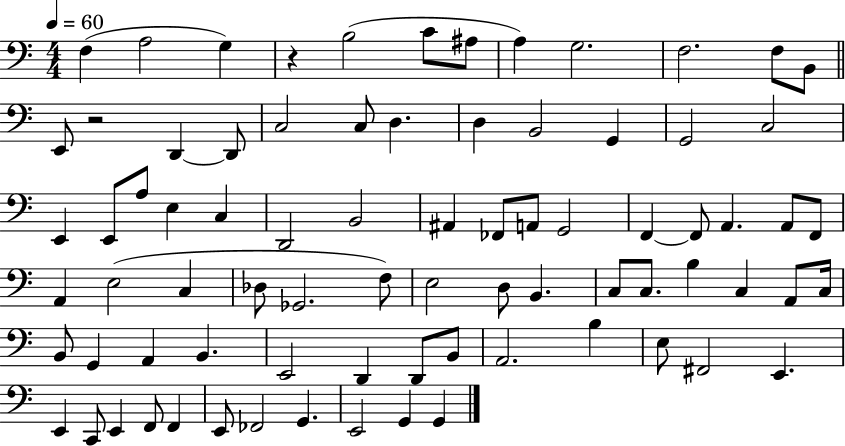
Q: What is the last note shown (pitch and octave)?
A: G2